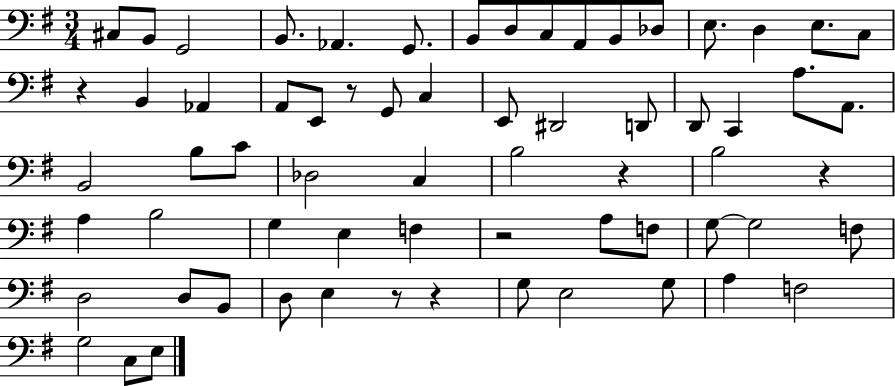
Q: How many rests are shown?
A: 7